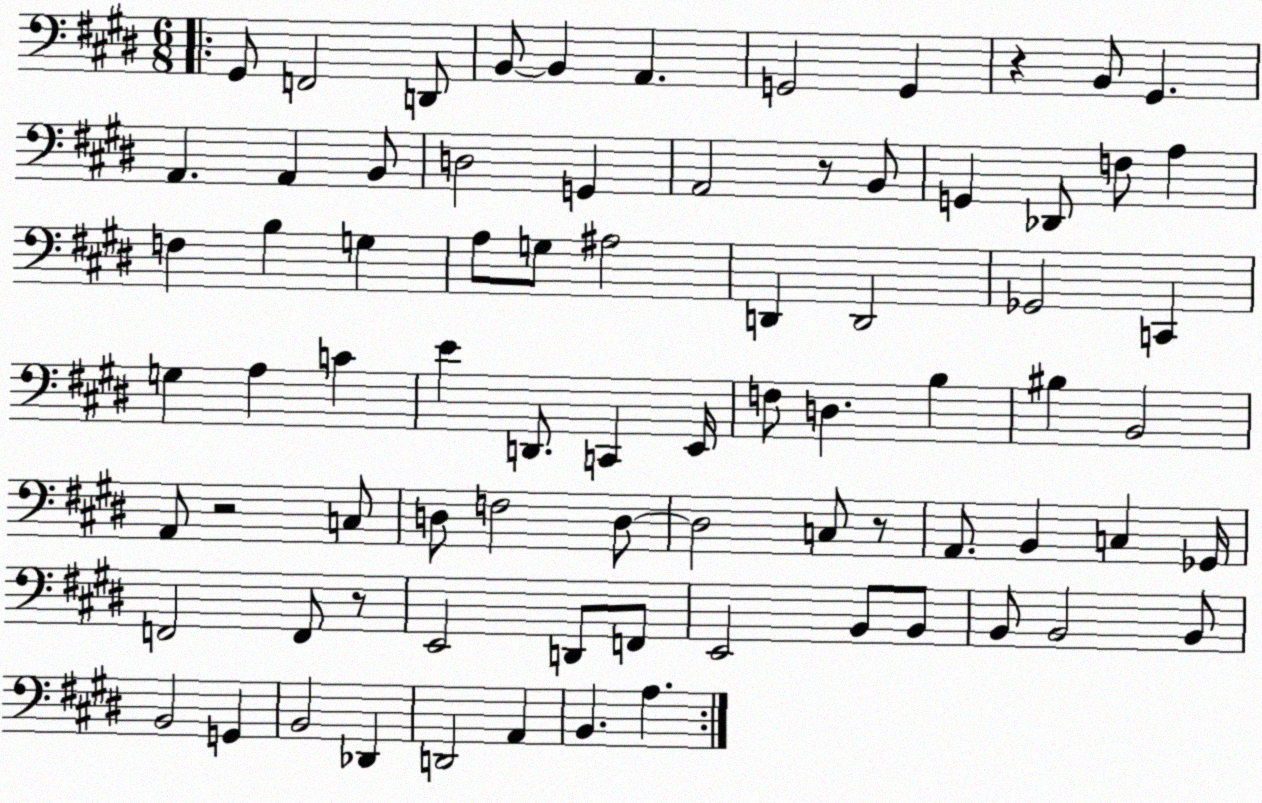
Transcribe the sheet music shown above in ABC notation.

X:1
T:
M:6/8
L:1/8
K:E clef=bass
|: G,, =F,,4 =D,, | B,,- B,,2 A,,3 | =G,,4 =G,,2 | z2 B,, G,,3 |
A,,3 A,,2 B,, | =D,4 =G,,2 | A,,4 z B,, | =G,,2 _D,, =F, A,2 |
=F,2 B,2 =G,2 | A, =G, ^A,4 | =D,,2 =D,,4 | _G,,4 =C,,2 |
=G,2 A,2 =C2 | E2 =D,,3/2 =C,,2 E,,/2 | =F, =D,3 B,2 | ^B,2 =B,,4 |
A,, z4 =C, | =D, =F,4 =D,- | =D,4 =C, z | A,,3/2 B,,2 =C,2 _G,,/2 |
=F,,4 =F,, z | E,,4 =D,, =F,, | E,,4 B,, B,, | B,, B,,4 B,, |
B,,4 =G,,2 | B,,4 _D,,2 | =D,,4 A,,2 | B,,3 A,3 :|